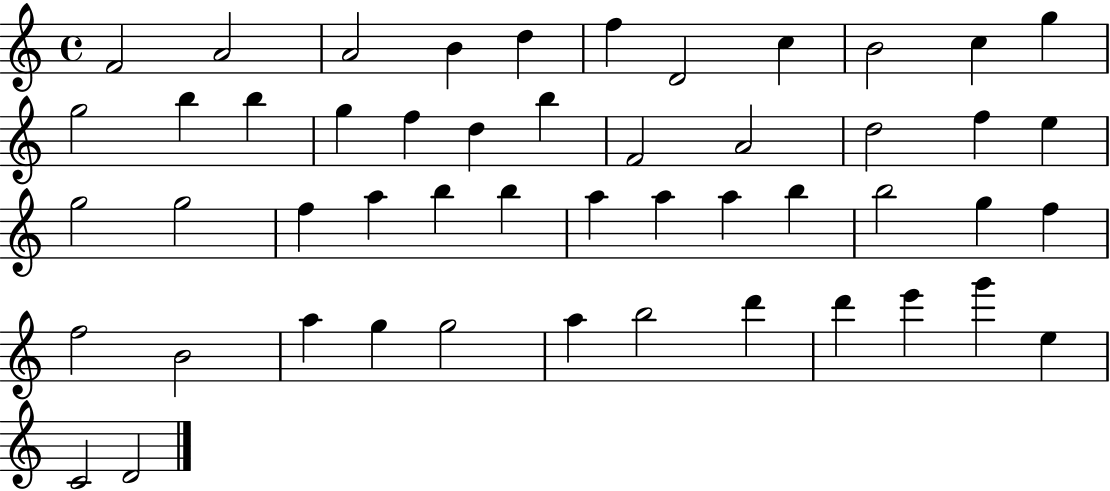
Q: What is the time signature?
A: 4/4